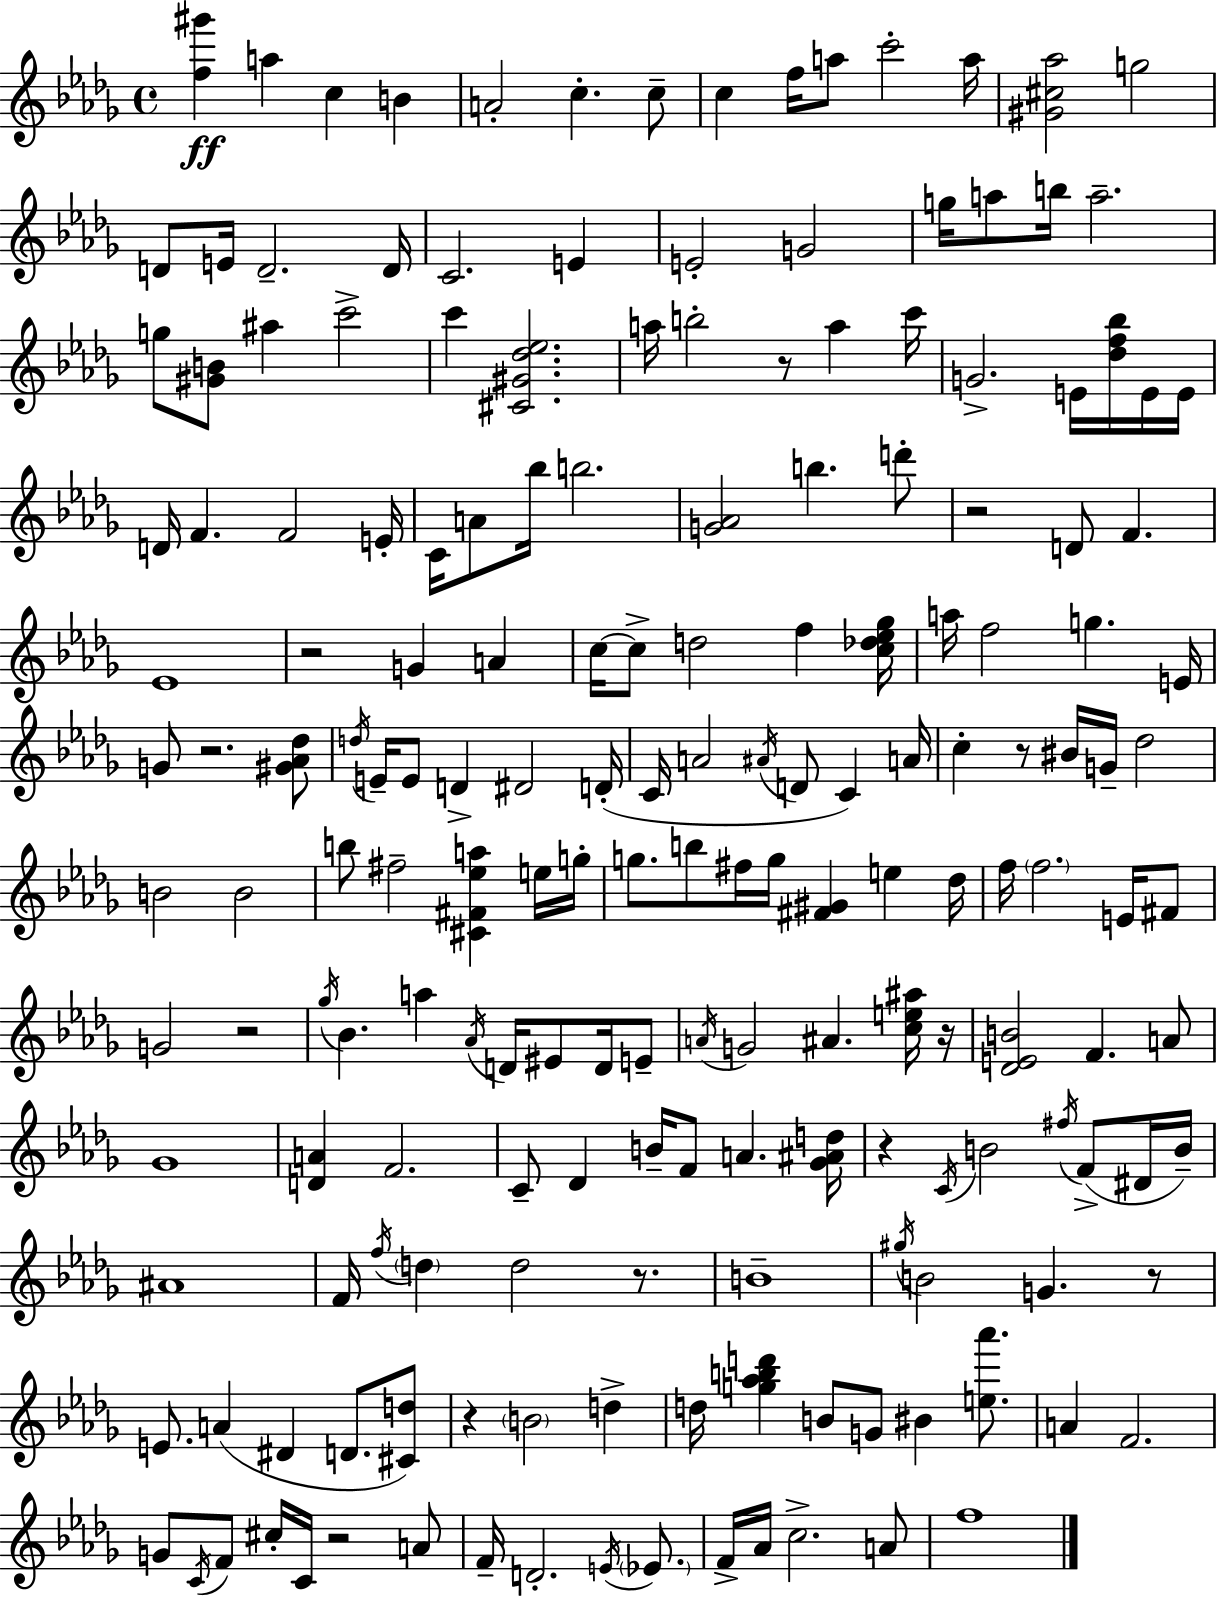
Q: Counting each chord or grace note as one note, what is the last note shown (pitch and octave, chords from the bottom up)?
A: F5